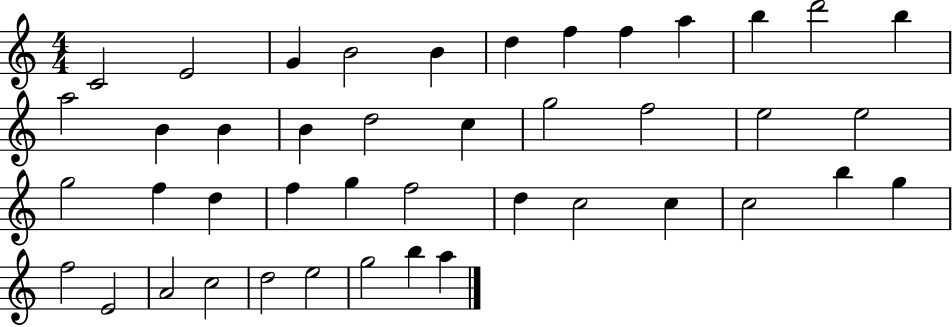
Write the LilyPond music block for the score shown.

{
  \clef treble
  \numericTimeSignature
  \time 4/4
  \key c \major
  c'2 e'2 | g'4 b'2 b'4 | d''4 f''4 f''4 a''4 | b''4 d'''2 b''4 | \break a''2 b'4 b'4 | b'4 d''2 c''4 | g''2 f''2 | e''2 e''2 | \break g''2 f''4 d''4 | f''4 g''4 f''2 | d''4 c''2 c''4 | c''2 b''4 g''4 | \break f''2 e'2 | a'2 c''2 | d''2 e''2 | g''2 b''4 a''4 | \break \bar "|."
}